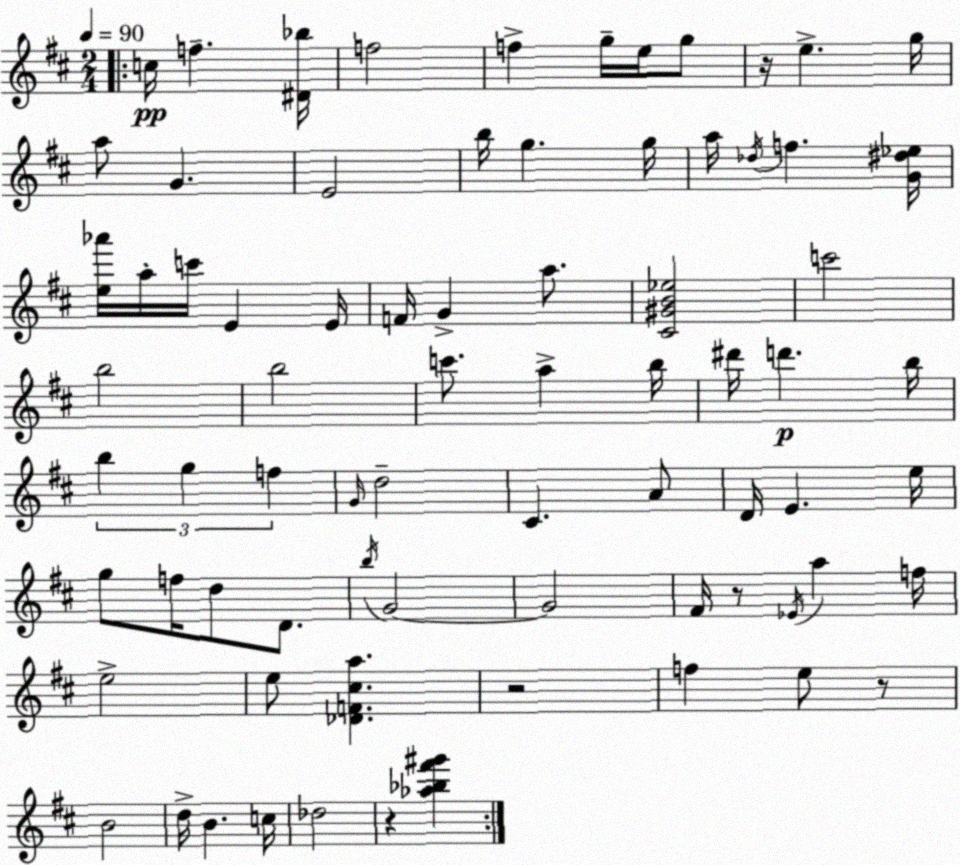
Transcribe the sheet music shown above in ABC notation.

X:1
T:
M:2/4
L:1/8
Q:1/4=90
K:D
|: !pp!=c/2 !tenuto!=f3 [^D_b]/2 | =f4 | !accent!=f2 !tenuto!g/2 e/2 g | z/2 !accent!e3 g/2 |
a G3 | E4 | b/2 g3 g/2 | a/2 {/_d/2} =f3 [G^d_e]/2 |
[e_a']/2 .=a/2 =c'/2 E2 E/2 | =F/2 !accent!G2 a3/2 | [C^GB_e]4 | =c'4 |
b4 | b4 | =c'3/2 !accent!a2 b/2 | ^d'/2 !p!=d'3 b/2 |
(3b2 g2 =f2 | {G/2} !tenuto!d4 | C3 A | D/2 E3 e/2 |
g =f/2 d D3/2 | {/b/2} G4- | G4 | F/2 z {/_E/2} a2 =f/2 |
!accent!e4 | e [_D=Fca]3 | z4 | =f2 e z |
B4 | !accent!d/2 B3 =c/2 | _d4 | z2 [_a_bf'^g']2 :|